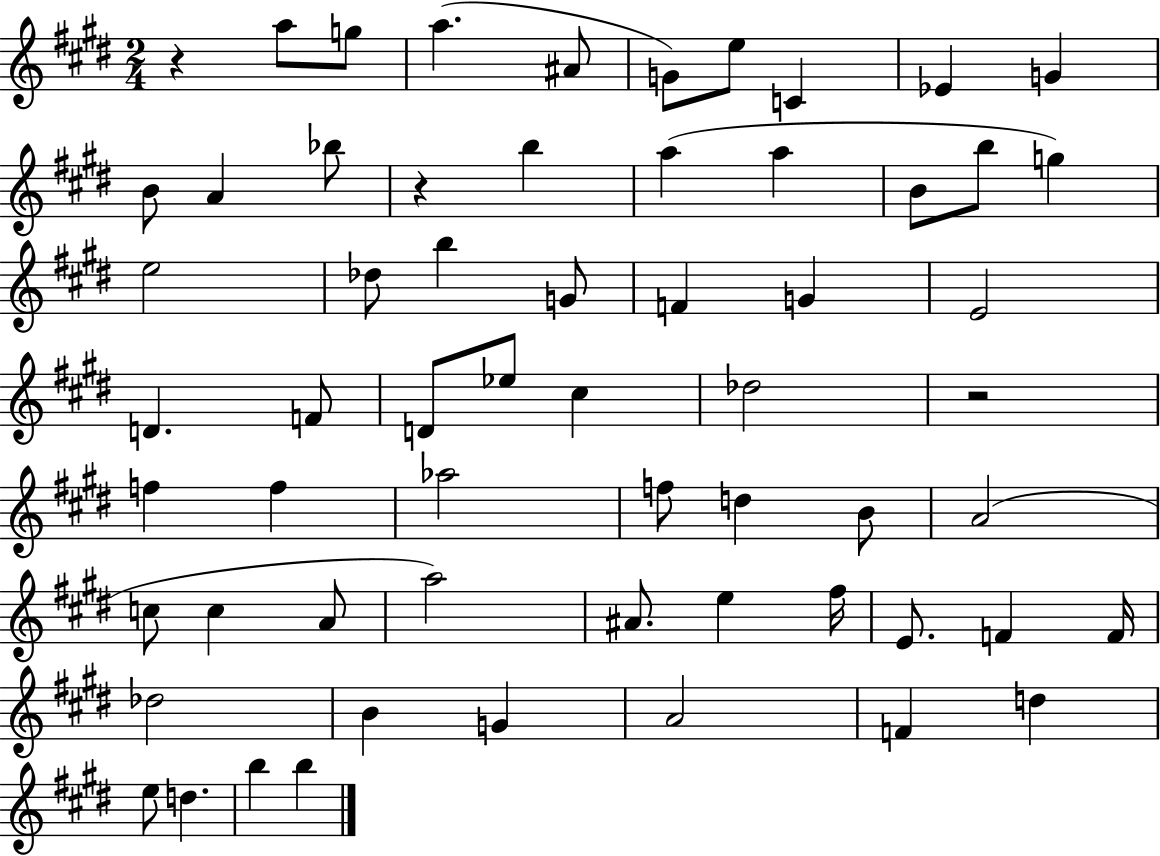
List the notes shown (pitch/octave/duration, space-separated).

R/q A5/e G5/e A5/q. A#4/e G4/e E5/e C4/q Eb4/q G4/q B4/e A4/q Bb5/e R/q B5/q A5/q A5/q B4/e B5/e G5/q E5/h Db5/e B5/q G4/e F4/q G4/q E4/h D4/q. F4/e D4/e Eb5/e C#5/q Db5/h R/h F5/q F5/q Ab5/h F5/e D5/q B4/e A4/h C5/e C5/q A4/e A5/h A#4/e. E5/q F#5/s E4/e. F4/q F4/s Db5/h B4/q G4/q A4/h F4/q D5/q E5/e D5/q. B5/q B5/q